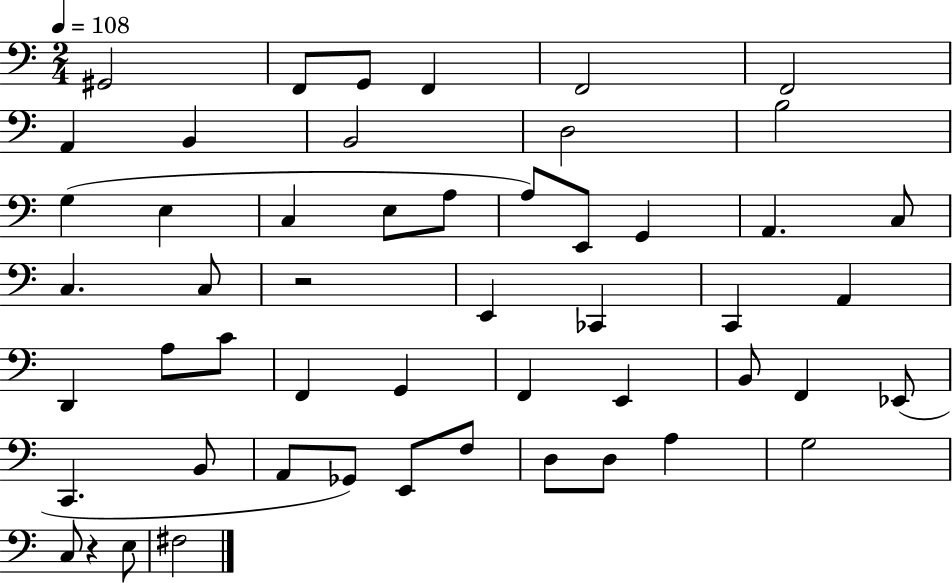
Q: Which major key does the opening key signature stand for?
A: C major